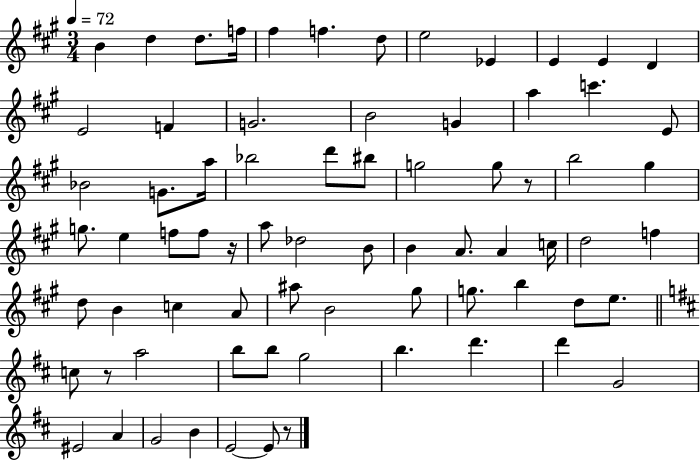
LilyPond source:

{
  \clef treble
  \numericTimeSignature
  \time 3/4
  \key a \major
  \tempo 4 = 72
  b'4 d''4 d''8. f''16 | fis''4 f''4. d''8 | e''2 ees'4 | e'4 e'4 d'4 | \break e'2 f'4 | g'2. | b'2 g'4 | a''4 c'''4. e'8 | \break bes'2 g'8. a''16 | bes''2 d'''8 bis''8 | g''2 g''8 r8 | b''2 gis''4 | \break g''8. e''4 f''8 f''8 r16 | a''8 des''2 b'8 | b'4 a'8. a'4 c''16 | d''2 f''4 | \break d''8 b'4 c''4 a'8 | ais''8 b'2 gis''8 | g''8. b''4 d''8 e''8. | \bar "||" \break \key b \minor c''8 r8 a''2 | b''8 b''8 g''2 | b''4. d'''4. | d'''4 g'2 | \break eis'2 a'4 | g'2 b'4 | e'2~ e'8 r8 | \bar "|."
}